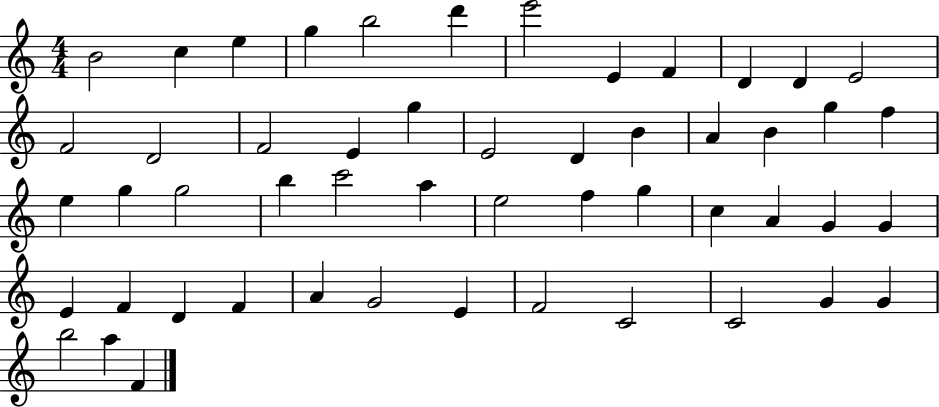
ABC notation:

X:1
T:
M:4/4
L:1/8
K:C
B4 c2 e2 | g2 b4 d'2 | e'4 E2 F2 | D2 D2 E4 |
F4 D4 | F4 E2 g2 | E4 D2 B2 | A2 B2 g2 f2 |
e2 g2 g4 | b2 c'4 a2 | e4 f2 g2 | c2 A2 G2 G2 |
E2 F2 D2 F2 | A2 G4 E2 | F4 C4 | C4 G2 G2 |
b4 a2 F2 |]